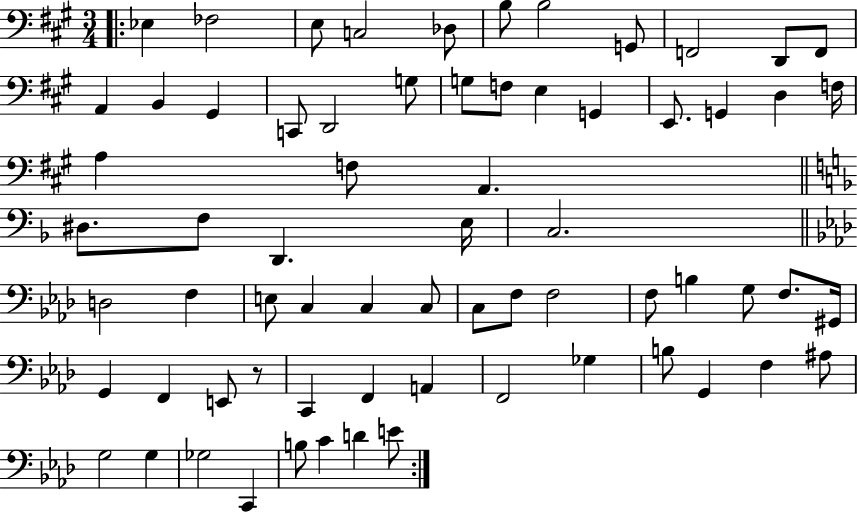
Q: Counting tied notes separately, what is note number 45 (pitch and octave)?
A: G3